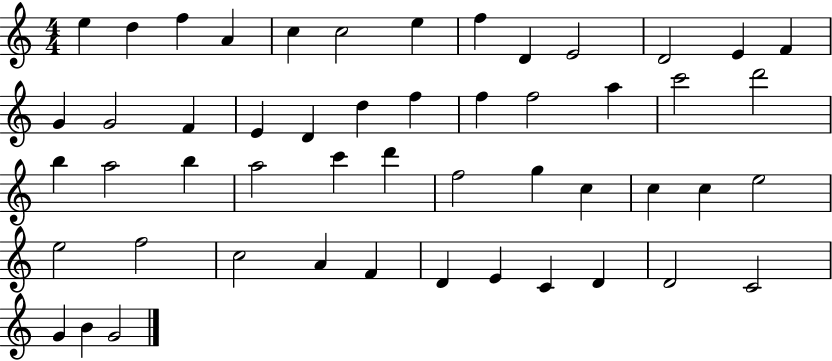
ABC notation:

X:1
T:
M:4/4
L:1/8
K:C
e2 d2 f2 A2 | c2 c4 e2 | f2 D2 E4 | D4 E2 F2 |
G2 G4 F2 | E2 D2 d2 f2 | f2 f4 a2 | c'4 d'4 |
b2 a4 b2 | a4 c'2 d'2 | f4 g2 c2 | c2 c2 e4 |
e4 f4 | c4 A2 F2 | D2 E2 C2 D2 | D4 C4 |
G2 B2 G4 |]